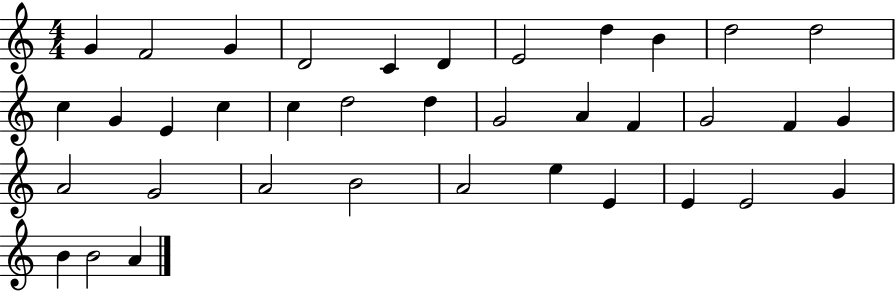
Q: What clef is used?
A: treble